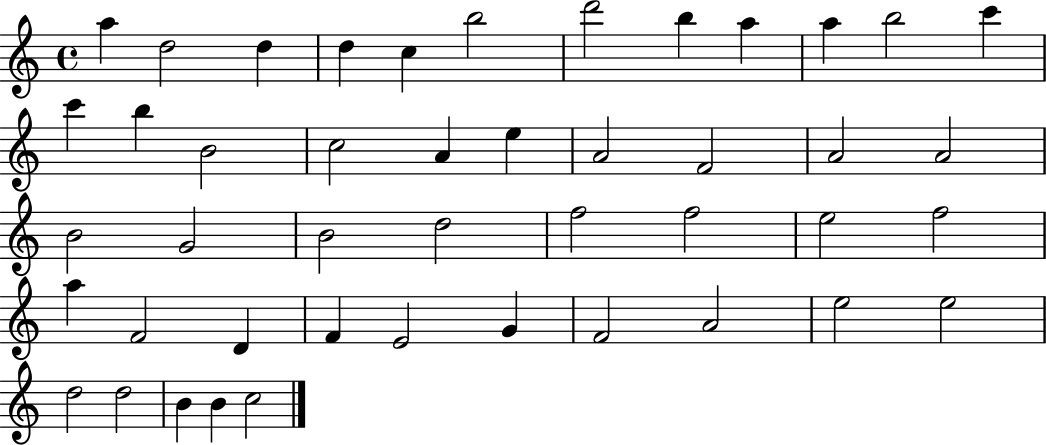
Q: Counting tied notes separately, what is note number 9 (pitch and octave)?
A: A5